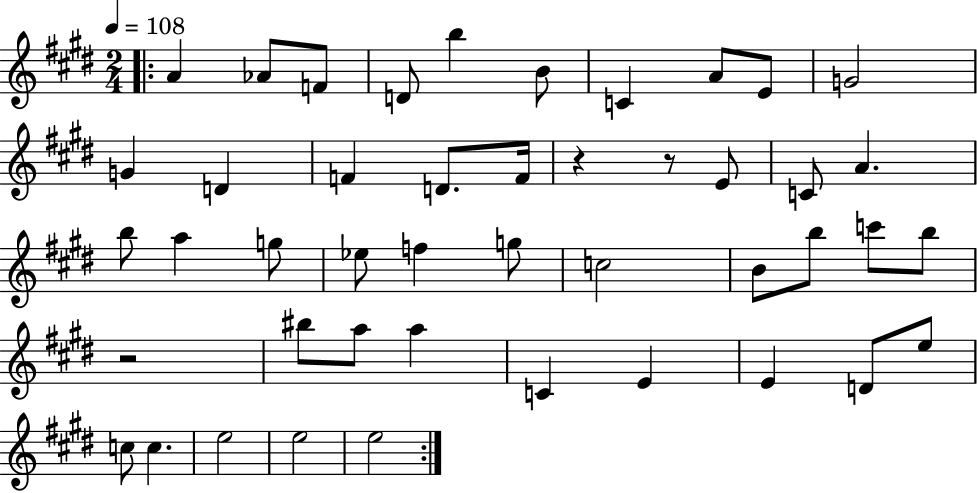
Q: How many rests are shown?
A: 3